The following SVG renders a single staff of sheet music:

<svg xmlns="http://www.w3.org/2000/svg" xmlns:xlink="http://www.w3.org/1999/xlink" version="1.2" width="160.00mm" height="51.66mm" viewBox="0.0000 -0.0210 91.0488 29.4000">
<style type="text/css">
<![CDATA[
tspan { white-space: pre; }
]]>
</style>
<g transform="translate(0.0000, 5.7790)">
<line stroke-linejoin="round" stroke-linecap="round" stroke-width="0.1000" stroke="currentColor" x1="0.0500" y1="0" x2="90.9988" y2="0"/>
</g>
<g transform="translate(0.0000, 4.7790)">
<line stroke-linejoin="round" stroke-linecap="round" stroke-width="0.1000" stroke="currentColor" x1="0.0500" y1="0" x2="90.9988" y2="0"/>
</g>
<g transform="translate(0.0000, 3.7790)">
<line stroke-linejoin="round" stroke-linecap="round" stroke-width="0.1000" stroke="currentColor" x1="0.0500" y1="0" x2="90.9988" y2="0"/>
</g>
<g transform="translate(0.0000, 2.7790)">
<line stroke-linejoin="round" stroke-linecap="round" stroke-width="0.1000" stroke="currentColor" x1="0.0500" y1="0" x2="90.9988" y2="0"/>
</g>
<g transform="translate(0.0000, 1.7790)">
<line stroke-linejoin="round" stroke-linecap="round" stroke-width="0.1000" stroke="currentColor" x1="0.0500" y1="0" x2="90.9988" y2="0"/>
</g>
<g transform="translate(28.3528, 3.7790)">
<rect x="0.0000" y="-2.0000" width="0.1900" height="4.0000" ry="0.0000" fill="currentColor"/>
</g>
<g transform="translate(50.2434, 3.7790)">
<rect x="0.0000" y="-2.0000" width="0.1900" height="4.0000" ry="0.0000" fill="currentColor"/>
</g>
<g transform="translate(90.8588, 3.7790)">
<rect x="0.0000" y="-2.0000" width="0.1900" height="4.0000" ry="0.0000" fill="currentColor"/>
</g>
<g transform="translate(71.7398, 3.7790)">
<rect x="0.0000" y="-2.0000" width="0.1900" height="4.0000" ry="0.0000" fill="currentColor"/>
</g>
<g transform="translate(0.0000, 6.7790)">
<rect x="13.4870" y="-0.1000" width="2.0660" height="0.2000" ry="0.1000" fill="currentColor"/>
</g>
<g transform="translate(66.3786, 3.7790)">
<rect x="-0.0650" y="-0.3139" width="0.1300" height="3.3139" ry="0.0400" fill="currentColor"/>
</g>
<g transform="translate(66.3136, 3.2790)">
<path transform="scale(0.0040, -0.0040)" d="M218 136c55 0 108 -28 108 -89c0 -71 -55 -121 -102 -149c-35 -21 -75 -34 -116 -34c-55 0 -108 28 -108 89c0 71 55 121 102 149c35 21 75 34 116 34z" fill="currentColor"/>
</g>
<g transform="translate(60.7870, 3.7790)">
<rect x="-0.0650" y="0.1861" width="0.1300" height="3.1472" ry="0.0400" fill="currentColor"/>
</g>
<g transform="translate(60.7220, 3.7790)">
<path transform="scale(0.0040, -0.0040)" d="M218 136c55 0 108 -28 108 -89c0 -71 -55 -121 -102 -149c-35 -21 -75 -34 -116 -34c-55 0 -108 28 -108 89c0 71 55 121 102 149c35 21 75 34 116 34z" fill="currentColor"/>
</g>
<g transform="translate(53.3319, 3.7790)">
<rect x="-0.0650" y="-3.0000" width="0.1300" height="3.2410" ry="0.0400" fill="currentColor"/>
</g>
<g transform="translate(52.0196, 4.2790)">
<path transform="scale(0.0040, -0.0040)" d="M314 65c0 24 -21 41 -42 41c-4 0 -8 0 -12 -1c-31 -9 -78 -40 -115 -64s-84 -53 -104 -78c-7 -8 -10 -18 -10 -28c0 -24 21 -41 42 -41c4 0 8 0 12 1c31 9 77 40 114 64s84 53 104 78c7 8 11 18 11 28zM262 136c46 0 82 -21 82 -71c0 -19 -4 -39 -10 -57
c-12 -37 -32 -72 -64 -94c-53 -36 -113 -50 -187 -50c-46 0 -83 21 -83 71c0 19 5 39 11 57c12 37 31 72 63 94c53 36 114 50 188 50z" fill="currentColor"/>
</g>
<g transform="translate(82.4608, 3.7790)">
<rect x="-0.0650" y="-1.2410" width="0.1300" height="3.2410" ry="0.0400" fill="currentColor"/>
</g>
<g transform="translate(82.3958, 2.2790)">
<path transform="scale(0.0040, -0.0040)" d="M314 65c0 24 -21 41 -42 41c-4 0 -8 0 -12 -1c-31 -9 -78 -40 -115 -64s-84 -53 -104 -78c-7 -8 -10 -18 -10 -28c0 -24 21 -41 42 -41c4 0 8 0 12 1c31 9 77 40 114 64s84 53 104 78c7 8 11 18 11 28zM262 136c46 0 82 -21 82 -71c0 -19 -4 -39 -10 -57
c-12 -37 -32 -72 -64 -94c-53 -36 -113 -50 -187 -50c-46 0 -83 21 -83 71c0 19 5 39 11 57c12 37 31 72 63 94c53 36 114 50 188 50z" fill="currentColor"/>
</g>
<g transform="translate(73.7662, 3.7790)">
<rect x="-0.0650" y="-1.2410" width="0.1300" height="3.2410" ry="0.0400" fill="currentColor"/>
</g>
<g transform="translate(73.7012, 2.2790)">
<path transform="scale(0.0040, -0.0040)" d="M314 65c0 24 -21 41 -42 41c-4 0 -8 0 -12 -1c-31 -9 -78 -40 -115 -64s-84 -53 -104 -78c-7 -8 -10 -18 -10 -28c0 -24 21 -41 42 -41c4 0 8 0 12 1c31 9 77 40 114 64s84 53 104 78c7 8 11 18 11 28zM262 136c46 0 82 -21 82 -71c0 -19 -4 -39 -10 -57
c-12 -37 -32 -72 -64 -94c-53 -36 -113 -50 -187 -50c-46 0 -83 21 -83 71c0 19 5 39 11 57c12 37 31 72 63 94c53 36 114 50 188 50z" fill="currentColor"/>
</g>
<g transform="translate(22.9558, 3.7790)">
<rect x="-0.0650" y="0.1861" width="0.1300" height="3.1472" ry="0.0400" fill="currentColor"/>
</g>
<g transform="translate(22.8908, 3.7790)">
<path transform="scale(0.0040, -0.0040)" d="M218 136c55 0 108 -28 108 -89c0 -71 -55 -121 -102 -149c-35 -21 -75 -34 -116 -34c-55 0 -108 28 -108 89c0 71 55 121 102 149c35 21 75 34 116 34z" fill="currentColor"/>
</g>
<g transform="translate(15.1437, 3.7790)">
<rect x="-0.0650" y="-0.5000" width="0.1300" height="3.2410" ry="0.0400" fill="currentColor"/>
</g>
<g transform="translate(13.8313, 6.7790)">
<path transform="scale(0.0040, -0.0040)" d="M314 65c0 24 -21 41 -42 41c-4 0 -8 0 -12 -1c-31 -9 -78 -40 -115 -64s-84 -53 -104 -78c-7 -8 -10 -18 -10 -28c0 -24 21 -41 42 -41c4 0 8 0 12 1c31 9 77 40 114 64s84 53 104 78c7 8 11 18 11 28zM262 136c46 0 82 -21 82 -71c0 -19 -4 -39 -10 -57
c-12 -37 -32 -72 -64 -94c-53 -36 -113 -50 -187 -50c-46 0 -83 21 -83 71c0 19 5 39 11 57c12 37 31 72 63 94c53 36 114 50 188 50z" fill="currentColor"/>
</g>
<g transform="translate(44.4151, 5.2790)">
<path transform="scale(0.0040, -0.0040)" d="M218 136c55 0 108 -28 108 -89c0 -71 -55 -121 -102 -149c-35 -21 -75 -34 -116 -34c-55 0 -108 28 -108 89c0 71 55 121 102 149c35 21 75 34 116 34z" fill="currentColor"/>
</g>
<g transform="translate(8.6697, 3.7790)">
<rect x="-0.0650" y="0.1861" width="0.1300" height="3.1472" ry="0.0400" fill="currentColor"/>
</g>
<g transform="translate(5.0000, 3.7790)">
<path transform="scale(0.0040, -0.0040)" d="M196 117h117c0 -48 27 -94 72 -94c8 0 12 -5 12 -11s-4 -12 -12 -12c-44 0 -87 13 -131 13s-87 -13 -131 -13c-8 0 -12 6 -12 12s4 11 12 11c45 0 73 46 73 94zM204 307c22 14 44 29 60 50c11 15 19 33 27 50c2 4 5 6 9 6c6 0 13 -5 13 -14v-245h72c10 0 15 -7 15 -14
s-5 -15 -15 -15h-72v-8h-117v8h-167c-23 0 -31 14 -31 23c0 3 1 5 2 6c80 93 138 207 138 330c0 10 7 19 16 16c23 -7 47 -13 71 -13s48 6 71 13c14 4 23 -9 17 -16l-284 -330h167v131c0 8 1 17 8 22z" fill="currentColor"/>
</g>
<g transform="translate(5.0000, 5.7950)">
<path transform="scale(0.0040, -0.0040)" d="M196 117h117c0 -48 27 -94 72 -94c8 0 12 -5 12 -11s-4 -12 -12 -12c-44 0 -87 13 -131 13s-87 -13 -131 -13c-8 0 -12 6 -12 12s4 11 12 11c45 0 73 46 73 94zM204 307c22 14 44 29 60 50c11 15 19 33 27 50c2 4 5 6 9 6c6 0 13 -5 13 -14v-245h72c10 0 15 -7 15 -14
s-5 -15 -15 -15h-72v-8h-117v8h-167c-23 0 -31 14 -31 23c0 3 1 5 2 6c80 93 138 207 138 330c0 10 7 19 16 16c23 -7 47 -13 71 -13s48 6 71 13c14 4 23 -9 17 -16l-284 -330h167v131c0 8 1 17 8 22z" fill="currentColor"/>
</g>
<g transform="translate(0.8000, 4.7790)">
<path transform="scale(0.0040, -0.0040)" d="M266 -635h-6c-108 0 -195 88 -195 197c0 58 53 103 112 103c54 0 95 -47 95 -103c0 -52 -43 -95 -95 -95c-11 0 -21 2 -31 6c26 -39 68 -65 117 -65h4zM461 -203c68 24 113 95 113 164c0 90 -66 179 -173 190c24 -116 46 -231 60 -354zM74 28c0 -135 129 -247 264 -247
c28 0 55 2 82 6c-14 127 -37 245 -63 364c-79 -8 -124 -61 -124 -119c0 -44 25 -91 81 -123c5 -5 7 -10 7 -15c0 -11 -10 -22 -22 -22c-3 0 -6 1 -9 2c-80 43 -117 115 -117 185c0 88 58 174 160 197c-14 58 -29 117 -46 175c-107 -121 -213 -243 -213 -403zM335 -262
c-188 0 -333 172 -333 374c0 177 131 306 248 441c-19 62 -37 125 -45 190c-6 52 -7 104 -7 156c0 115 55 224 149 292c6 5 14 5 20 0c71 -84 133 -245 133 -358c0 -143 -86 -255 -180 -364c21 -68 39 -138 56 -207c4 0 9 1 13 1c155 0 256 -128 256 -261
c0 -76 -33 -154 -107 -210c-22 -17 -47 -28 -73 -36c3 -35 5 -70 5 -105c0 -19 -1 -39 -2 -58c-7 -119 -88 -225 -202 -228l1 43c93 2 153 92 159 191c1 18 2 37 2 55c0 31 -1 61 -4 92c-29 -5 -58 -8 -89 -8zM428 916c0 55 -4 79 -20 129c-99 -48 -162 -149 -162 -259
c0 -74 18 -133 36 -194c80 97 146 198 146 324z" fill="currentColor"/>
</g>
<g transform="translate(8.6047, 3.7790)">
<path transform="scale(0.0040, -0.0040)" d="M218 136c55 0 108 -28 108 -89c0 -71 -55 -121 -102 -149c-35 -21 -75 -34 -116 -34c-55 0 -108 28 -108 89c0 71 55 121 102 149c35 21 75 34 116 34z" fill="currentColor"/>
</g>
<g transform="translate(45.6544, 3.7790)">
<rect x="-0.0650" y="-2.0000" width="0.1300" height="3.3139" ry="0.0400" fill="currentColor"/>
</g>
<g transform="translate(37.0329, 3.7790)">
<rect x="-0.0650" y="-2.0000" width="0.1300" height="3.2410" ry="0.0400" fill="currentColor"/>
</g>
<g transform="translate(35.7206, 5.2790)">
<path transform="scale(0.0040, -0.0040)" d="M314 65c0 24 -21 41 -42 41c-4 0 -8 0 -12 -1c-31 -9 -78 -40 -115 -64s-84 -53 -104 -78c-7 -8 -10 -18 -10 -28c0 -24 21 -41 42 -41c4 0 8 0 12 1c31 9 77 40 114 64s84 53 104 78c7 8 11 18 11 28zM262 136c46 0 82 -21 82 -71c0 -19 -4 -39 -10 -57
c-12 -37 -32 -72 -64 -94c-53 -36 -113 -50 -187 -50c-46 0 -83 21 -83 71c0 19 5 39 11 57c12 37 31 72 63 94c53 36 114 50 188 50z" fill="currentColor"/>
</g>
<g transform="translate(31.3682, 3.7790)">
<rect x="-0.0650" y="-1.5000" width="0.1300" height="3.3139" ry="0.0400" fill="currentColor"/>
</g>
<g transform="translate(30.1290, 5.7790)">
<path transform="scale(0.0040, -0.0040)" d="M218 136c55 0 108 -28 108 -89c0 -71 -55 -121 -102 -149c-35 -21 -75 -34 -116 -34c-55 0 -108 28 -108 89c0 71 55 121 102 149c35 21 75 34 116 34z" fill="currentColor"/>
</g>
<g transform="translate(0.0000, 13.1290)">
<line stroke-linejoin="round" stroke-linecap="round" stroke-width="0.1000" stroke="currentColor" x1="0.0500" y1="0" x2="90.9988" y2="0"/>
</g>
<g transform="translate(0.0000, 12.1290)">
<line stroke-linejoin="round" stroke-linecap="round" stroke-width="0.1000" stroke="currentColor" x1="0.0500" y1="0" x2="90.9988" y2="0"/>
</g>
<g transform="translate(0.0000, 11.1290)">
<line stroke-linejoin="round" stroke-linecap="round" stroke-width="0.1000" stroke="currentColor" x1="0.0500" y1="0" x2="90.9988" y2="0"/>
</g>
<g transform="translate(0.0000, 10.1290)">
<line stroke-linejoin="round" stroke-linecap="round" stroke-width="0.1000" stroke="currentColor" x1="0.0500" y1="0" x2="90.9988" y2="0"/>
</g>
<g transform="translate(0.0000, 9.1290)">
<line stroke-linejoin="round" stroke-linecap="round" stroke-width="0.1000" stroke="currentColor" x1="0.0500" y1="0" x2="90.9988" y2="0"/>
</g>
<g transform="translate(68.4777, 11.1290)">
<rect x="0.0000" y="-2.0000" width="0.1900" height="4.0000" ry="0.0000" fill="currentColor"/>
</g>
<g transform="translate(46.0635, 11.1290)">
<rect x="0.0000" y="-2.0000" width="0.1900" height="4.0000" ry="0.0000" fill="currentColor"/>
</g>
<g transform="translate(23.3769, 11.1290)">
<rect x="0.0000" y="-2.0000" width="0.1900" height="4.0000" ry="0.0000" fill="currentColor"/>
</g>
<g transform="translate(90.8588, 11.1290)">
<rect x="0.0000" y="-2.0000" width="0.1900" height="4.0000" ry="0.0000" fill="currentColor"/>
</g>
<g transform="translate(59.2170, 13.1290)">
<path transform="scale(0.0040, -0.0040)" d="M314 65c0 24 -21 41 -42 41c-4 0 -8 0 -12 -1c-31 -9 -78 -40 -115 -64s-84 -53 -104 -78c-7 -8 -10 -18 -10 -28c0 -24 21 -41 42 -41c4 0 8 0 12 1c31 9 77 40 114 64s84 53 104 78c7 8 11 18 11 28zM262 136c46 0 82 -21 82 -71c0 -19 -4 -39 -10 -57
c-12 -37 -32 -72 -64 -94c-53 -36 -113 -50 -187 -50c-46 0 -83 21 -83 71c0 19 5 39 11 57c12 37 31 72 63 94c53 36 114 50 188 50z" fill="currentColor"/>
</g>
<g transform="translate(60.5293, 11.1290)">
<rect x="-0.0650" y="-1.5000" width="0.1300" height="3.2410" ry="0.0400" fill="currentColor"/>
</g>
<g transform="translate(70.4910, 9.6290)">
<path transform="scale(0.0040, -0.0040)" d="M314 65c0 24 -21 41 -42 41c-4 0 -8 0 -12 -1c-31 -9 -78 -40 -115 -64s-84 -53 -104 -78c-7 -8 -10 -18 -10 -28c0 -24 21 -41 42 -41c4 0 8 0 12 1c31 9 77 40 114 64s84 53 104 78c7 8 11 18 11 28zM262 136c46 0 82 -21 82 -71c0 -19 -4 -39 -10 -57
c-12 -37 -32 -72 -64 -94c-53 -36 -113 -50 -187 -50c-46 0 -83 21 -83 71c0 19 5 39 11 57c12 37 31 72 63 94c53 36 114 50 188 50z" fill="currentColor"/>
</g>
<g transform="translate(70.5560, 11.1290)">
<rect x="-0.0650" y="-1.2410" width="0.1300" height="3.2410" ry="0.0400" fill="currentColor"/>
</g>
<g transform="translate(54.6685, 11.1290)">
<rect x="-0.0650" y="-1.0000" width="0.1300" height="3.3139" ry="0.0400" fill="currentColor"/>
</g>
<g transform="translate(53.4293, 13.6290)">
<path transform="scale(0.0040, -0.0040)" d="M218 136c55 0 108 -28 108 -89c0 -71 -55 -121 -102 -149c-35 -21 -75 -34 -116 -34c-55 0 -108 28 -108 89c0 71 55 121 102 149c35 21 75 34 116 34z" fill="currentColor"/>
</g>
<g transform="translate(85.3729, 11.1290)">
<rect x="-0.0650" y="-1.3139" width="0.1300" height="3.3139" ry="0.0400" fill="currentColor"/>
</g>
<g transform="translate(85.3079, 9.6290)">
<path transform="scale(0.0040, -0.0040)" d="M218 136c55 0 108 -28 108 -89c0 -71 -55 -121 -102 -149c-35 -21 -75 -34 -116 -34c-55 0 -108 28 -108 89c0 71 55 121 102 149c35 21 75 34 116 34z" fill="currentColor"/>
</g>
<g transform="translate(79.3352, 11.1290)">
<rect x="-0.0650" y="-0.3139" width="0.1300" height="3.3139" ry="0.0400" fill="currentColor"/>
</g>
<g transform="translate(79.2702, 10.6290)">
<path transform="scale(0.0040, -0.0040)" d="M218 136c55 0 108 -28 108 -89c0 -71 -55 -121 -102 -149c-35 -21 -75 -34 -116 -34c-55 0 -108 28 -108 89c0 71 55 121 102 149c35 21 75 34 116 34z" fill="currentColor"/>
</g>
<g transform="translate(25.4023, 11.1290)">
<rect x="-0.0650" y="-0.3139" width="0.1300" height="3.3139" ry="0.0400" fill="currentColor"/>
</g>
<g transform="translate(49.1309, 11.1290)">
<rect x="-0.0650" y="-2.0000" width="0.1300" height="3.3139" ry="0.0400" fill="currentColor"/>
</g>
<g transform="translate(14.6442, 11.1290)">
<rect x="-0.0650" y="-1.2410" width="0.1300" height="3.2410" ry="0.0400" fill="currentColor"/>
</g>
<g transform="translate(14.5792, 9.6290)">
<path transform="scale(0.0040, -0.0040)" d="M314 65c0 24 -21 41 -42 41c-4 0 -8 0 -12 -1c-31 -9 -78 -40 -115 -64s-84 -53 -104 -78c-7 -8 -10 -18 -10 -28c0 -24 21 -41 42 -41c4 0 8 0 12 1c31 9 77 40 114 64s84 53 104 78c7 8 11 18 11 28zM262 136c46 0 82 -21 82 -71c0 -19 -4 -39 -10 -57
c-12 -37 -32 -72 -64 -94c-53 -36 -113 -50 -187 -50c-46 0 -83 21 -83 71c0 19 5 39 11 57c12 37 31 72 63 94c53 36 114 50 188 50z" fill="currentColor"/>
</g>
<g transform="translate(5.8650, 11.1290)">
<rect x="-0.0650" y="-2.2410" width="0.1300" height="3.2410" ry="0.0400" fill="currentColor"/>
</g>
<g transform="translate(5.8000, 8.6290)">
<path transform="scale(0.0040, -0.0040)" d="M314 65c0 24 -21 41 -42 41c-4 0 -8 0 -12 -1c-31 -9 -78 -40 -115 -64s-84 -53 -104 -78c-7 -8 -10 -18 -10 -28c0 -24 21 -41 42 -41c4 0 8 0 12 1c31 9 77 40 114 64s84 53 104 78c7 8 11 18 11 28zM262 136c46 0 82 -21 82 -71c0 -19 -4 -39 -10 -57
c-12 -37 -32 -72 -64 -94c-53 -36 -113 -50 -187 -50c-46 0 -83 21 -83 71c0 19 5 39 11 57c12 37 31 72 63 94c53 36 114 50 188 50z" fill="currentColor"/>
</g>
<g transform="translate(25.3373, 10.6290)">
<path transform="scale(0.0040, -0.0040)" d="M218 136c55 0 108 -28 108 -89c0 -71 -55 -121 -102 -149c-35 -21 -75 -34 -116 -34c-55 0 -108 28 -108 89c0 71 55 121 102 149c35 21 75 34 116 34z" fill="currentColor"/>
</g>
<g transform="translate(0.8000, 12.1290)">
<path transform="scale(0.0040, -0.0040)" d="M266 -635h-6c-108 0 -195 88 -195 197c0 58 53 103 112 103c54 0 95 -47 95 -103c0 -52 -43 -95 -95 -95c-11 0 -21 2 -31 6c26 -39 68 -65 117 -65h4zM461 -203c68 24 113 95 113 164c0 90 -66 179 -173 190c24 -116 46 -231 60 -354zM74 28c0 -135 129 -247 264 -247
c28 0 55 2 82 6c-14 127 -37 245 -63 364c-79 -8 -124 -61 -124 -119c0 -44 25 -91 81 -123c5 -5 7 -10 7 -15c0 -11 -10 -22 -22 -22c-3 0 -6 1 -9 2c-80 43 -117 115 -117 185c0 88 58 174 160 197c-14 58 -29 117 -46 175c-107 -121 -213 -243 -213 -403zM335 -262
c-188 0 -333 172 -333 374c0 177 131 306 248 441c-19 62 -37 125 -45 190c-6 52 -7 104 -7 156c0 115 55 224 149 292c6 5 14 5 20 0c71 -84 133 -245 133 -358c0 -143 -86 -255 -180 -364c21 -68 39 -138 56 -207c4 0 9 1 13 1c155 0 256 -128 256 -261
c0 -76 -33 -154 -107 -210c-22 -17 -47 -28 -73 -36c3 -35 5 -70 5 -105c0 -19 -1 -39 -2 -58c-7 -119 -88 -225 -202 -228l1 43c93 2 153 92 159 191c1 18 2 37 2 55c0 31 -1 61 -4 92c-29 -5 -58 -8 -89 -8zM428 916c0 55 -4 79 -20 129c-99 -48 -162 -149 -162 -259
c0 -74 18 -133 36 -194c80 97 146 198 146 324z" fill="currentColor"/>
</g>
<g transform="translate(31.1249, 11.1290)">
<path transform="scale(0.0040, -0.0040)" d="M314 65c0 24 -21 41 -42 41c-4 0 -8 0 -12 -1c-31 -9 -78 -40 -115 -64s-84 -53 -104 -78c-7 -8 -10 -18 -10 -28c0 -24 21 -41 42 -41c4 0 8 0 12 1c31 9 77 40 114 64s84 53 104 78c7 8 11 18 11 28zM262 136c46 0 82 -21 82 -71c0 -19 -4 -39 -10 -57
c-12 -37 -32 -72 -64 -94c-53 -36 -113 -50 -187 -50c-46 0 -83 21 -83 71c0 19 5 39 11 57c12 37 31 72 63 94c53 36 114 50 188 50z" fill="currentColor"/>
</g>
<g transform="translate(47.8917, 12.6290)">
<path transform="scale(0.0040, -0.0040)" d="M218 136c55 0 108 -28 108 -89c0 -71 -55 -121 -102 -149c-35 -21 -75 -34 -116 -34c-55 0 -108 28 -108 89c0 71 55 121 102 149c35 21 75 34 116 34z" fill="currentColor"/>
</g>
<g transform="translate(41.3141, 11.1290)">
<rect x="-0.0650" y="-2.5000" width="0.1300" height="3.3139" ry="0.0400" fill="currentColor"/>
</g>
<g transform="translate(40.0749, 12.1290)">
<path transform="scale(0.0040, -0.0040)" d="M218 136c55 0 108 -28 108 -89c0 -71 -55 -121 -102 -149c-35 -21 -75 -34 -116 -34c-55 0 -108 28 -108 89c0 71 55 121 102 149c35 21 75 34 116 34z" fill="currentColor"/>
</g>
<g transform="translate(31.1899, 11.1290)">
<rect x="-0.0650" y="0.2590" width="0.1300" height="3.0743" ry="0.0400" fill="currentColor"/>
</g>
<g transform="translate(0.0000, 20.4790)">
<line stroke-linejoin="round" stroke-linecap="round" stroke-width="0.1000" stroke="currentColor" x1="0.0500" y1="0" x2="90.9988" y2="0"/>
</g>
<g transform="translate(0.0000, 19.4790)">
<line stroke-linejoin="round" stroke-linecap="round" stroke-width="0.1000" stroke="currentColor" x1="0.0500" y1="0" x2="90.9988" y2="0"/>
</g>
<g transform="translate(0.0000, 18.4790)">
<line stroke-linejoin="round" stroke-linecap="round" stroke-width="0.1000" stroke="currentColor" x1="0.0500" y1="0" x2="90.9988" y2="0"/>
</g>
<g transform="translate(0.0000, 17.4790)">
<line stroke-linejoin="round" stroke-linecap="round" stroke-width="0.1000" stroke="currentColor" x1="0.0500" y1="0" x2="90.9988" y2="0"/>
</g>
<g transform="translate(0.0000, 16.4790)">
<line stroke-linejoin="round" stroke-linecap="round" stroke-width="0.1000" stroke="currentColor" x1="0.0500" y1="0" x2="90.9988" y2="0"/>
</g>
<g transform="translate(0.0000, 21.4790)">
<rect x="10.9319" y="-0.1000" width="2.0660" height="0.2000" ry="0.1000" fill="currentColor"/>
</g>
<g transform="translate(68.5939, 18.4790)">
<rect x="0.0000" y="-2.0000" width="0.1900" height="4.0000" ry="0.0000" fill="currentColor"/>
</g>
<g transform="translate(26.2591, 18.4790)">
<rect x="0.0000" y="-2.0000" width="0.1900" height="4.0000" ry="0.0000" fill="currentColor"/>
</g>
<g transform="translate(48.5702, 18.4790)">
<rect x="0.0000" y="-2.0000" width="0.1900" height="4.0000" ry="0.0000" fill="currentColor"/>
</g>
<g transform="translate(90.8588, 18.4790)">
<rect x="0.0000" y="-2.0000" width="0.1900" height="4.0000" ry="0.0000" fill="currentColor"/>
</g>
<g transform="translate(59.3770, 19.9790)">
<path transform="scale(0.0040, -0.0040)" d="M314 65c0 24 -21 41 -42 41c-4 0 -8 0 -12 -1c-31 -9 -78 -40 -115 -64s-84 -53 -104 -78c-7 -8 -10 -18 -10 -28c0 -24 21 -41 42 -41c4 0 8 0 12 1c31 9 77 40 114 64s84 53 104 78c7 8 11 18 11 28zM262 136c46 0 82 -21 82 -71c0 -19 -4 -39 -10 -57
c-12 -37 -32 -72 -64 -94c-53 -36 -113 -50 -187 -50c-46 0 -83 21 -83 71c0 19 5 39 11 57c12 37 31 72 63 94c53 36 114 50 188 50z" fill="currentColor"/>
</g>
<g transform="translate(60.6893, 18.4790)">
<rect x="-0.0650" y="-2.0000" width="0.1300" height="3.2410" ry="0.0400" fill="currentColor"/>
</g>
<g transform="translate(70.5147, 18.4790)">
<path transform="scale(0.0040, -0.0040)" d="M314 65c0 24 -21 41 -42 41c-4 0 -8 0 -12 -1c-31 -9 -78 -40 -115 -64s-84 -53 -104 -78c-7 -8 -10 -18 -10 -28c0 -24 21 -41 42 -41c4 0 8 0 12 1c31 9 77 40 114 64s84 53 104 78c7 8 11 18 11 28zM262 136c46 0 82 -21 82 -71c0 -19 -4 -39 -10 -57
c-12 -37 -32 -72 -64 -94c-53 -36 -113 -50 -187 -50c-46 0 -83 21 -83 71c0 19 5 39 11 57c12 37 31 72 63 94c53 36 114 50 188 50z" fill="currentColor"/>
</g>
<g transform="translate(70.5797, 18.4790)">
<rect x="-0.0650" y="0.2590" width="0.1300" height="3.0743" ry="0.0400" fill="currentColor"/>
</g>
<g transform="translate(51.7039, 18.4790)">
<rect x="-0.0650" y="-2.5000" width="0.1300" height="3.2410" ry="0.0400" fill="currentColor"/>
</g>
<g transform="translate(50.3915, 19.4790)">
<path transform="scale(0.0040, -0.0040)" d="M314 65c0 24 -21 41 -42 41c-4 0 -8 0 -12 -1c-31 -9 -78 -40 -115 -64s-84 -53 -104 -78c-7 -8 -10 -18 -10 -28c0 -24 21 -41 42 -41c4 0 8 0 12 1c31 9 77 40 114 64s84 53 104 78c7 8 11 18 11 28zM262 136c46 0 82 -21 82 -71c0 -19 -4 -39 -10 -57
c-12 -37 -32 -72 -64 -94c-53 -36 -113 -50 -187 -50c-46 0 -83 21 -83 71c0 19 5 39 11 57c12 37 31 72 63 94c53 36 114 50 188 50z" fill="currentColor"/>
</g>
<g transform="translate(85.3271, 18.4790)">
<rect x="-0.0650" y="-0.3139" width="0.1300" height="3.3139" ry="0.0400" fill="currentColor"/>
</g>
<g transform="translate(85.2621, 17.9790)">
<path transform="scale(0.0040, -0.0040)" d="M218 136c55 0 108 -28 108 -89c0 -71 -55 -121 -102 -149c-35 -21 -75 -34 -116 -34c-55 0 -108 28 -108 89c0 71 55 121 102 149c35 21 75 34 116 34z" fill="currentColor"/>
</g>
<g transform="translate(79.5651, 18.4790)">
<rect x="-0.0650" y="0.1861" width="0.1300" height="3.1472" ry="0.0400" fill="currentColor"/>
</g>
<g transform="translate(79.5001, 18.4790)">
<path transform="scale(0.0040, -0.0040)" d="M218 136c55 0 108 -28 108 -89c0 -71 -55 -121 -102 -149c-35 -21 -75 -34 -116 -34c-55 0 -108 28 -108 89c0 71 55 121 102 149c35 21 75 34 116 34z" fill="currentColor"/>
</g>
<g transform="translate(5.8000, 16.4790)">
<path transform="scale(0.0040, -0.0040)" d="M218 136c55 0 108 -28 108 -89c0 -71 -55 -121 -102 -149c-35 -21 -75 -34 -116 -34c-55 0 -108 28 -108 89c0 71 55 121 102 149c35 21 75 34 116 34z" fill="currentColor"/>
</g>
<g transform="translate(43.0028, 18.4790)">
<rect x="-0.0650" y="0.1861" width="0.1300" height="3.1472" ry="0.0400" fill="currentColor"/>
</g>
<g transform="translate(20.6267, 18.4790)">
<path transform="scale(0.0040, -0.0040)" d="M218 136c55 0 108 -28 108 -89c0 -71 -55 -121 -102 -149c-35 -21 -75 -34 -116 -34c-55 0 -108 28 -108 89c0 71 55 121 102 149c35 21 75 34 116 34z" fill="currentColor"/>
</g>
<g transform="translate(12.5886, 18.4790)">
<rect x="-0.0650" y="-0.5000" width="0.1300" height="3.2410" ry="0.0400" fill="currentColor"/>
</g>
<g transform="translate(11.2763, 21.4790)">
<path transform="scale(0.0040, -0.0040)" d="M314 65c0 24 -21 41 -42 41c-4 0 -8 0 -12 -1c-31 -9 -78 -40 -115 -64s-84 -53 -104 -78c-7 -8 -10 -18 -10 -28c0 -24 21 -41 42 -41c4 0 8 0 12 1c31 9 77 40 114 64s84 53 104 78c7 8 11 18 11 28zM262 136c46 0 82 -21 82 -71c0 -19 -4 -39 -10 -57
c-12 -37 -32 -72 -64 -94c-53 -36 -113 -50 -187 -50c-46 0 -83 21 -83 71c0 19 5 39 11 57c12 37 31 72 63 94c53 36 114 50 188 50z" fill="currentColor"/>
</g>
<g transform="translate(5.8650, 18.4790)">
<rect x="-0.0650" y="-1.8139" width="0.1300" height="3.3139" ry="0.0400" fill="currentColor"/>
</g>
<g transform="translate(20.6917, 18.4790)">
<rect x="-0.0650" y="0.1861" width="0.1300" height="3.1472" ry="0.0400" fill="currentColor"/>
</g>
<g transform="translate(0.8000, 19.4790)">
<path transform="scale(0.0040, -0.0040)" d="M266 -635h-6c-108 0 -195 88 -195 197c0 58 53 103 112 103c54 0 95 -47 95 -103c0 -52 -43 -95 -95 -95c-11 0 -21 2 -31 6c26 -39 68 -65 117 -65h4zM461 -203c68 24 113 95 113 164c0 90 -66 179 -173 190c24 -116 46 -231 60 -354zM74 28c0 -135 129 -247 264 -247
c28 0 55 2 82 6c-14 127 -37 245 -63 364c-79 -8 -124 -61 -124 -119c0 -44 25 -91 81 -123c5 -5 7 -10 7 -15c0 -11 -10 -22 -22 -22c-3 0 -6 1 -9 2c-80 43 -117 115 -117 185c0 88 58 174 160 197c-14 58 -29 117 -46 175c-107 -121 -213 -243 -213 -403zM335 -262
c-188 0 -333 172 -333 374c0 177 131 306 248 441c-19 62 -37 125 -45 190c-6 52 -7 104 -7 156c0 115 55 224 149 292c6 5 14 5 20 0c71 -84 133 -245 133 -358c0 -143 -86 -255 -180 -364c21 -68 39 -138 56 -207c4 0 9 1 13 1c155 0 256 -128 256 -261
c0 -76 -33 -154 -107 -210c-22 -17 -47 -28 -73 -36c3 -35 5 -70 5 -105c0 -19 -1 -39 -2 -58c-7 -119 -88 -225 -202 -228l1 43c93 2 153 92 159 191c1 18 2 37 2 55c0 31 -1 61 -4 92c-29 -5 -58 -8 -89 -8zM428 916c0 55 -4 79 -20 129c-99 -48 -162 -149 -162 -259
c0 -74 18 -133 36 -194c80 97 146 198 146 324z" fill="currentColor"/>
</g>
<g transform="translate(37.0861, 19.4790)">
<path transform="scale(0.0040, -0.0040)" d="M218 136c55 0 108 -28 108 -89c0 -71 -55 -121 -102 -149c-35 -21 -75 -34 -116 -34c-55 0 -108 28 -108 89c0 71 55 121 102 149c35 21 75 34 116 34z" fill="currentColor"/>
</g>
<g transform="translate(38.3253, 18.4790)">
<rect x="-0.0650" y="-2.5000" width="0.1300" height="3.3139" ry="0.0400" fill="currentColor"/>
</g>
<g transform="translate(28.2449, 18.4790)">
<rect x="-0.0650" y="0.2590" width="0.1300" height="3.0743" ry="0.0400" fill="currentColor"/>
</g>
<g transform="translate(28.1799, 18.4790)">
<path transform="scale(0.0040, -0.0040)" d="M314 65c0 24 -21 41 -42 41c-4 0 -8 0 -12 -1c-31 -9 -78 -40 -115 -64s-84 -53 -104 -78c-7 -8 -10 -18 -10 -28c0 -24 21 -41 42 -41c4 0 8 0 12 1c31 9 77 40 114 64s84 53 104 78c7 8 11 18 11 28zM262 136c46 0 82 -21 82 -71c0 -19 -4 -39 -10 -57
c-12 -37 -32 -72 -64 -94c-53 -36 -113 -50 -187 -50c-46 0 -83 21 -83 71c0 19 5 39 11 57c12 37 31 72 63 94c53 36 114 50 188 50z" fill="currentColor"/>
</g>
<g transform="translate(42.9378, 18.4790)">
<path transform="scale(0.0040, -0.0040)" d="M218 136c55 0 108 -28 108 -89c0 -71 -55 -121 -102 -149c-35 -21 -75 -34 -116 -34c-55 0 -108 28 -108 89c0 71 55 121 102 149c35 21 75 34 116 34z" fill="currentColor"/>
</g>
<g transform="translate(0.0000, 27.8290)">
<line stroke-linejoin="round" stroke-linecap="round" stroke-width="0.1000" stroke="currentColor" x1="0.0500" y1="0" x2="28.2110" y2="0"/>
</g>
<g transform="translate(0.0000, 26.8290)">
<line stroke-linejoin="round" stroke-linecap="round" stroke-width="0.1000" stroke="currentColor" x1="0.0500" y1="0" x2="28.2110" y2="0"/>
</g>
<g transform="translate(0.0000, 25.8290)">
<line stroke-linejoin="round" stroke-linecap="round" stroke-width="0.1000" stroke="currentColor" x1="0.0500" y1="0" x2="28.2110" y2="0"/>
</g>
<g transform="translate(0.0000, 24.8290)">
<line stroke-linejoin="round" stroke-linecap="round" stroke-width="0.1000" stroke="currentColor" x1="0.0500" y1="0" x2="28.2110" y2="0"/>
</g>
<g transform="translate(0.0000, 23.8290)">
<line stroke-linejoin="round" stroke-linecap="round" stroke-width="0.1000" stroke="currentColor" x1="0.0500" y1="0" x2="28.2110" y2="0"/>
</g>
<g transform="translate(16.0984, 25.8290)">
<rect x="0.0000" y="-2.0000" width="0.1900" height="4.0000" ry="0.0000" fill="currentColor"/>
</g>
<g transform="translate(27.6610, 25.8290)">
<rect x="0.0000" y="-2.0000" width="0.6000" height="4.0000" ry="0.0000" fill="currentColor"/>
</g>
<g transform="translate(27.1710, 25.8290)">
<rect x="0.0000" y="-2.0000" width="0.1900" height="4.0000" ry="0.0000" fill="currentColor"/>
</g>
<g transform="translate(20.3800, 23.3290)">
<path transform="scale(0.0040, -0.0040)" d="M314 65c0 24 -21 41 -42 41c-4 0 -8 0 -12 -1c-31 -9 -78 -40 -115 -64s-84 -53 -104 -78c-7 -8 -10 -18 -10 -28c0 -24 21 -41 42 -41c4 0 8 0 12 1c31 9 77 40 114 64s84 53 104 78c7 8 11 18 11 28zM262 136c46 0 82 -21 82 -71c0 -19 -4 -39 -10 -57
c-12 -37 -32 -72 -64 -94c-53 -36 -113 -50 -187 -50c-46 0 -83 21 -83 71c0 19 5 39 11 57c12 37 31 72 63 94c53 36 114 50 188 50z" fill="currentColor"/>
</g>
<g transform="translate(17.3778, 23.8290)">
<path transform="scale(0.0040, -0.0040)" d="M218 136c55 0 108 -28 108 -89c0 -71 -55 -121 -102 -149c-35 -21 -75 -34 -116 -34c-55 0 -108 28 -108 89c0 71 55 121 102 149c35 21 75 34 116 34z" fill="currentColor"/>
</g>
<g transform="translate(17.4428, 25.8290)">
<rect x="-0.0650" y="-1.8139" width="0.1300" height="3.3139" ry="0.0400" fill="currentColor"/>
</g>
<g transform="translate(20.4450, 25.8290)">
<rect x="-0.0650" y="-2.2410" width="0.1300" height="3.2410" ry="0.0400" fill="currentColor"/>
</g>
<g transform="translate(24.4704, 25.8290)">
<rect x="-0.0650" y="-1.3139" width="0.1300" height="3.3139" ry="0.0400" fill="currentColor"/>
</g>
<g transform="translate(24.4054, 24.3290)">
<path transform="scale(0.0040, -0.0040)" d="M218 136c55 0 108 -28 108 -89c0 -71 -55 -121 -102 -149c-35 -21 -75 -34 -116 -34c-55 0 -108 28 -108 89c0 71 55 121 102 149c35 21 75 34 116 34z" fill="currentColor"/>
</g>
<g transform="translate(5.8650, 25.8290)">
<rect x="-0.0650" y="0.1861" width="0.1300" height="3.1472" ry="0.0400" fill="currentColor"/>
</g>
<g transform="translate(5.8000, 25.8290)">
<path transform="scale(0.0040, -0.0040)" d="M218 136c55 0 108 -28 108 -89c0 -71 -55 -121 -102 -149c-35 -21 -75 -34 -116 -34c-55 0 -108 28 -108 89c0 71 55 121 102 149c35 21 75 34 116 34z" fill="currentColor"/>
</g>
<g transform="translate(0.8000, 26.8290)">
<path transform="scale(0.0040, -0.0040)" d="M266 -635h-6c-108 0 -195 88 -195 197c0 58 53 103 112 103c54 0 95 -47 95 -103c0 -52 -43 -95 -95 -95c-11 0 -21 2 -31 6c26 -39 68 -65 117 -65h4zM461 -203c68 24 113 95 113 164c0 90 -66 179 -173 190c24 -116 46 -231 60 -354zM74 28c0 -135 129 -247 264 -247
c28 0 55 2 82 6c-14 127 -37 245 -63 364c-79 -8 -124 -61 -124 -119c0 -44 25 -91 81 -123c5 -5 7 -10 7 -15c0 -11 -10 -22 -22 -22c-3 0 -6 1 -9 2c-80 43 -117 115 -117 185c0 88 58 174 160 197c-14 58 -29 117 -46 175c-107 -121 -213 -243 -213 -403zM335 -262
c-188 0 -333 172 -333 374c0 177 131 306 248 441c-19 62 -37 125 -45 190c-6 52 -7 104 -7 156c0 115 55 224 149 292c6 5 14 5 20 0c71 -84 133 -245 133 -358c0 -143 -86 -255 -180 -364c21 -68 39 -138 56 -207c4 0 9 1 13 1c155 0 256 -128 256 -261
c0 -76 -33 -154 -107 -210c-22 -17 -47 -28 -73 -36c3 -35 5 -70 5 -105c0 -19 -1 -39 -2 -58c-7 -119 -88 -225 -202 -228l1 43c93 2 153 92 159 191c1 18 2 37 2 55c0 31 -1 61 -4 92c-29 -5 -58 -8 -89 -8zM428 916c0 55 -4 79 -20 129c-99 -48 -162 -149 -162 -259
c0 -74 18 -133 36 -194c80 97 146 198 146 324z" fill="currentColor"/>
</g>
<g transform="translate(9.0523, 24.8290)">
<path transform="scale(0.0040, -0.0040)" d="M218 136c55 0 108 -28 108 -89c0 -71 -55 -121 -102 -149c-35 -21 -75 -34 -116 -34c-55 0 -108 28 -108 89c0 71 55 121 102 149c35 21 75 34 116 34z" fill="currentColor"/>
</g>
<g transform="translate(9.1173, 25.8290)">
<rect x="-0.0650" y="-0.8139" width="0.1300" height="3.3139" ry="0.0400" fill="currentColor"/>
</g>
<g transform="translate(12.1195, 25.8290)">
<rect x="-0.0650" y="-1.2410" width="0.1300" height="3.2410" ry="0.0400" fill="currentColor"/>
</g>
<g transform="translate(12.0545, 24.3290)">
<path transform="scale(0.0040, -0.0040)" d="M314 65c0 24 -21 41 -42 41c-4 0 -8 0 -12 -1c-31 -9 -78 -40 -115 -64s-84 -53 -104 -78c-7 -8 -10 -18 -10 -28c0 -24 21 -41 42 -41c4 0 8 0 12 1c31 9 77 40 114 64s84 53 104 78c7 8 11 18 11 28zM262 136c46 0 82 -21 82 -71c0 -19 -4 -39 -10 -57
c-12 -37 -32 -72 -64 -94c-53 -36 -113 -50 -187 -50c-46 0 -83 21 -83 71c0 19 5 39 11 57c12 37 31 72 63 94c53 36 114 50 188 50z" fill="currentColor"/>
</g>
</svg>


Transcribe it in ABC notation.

X:1
T:
M:4/4
L:1/8
K:C
B2 C4 B2 | E2 F4 F2 | A4 B2 c2 | e4 e4 |
g4 e4 | c2 B4 G2 | F2 D2 E4 | e4 c2 e2 |
f2 C4 B2 | B4 G2 B2 | G4 F4 | B4 B2 c2 |
B2 d2 e4 | f2 g4 e2 |]